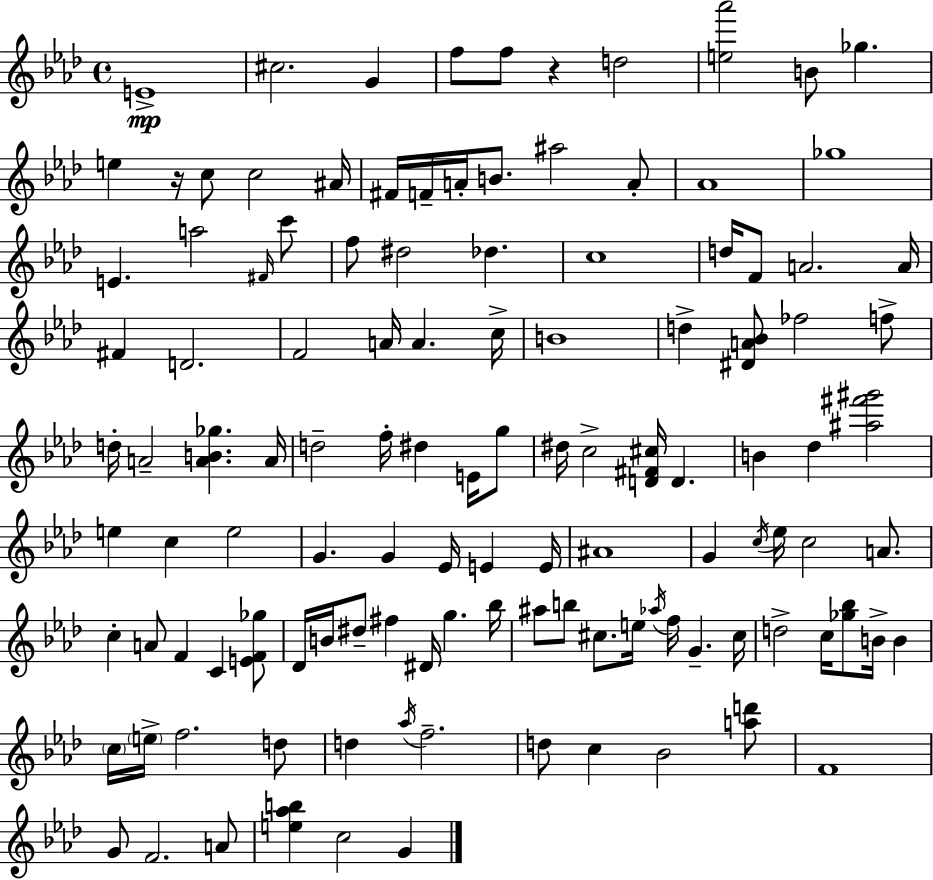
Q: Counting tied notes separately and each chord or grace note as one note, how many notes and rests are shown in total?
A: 119